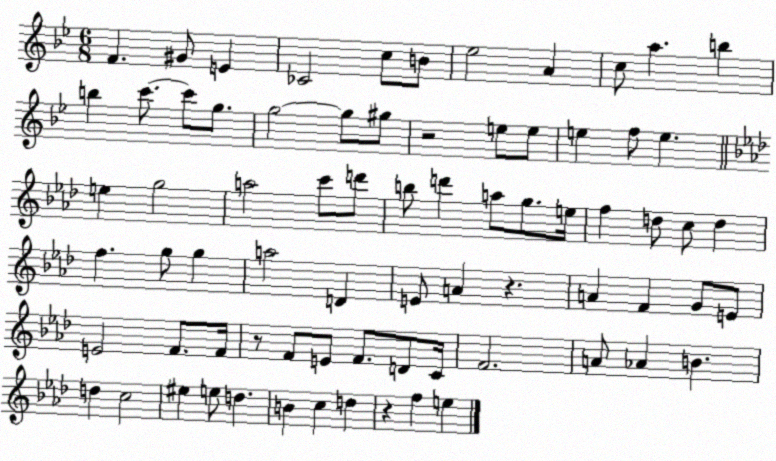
X:1
T:
M:6/8
L:1/8
K:Bb
F3 ^G =E2 | _C4 =c =B | e4 A2 | c a3 =b2 |
=b2 c'3/2- c' g3/2 | g4- g ^g | z4 =e =e | =e2 f =e3 ||
K:Ab
=e2 g4 | =a4 c' =d' | =b =d'2 =a g3/2 =e/2 | f2 =d c =d2 |
f3 g g2 | =a4 =D2 | =E =A2 z3 | =A2 F2 G =E |
=E4 F3/2 F/2 | z F =E F3/2 =D C/2 | F6 | =A _A2 =B3 |
=d2 c4 | ^e2 =e =d3 | =B2 c2 =d2 | z2 f2 =e2 |]